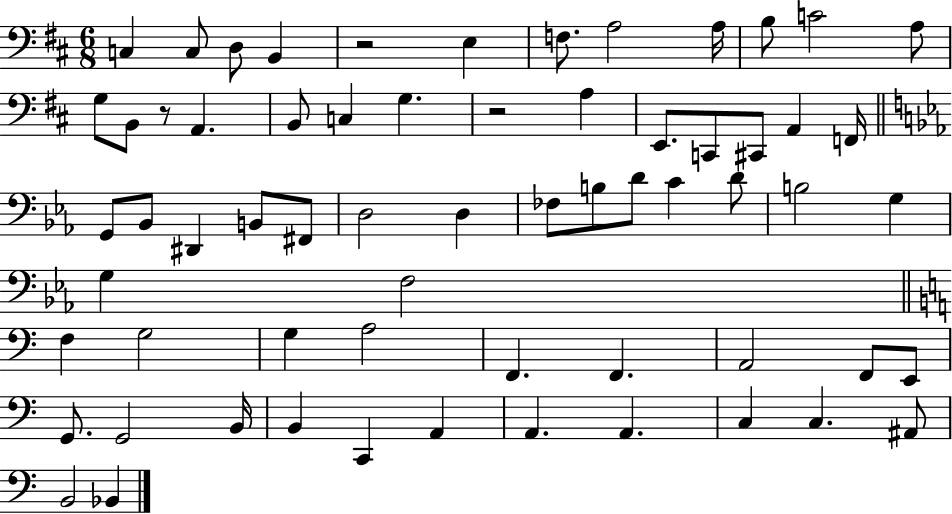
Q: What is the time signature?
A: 6/8